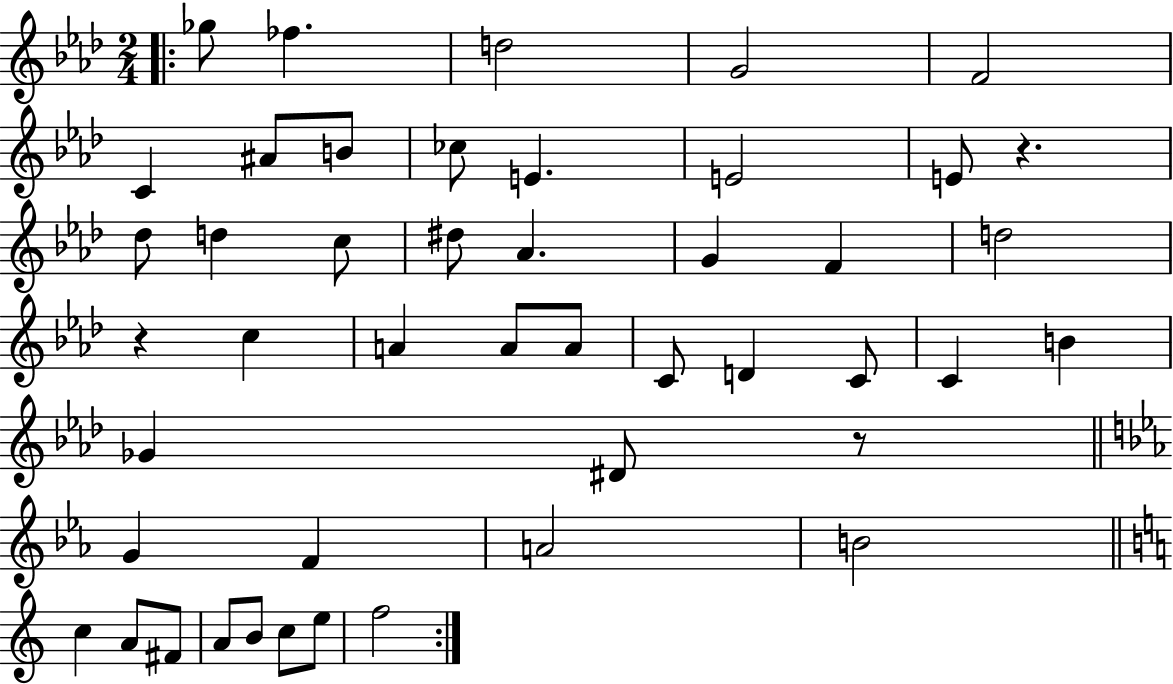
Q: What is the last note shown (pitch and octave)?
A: F5